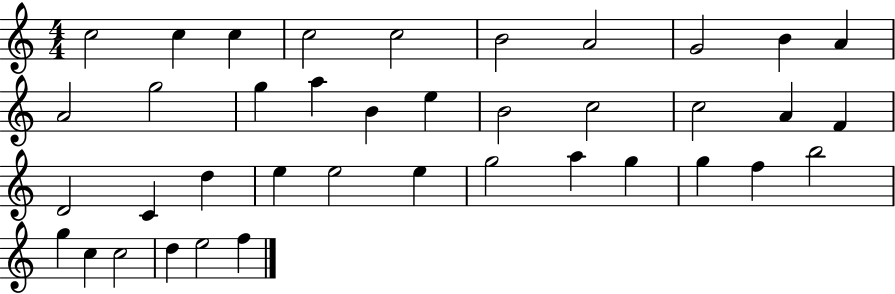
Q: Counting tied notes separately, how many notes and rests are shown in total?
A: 39